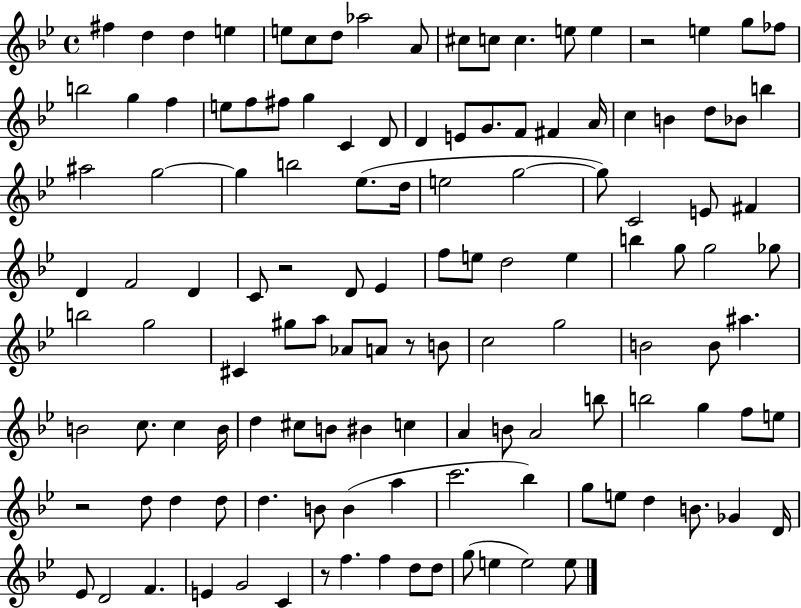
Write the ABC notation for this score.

X:1
T:
M:C
L:1/8
K:Bb
^f2 d2 d2 =e2 | =e c d _a4 =A | ^c =c =c3 =e =e2 | z4 =e2 g _f |
=b4 g2 f2 | =e f ^f g2 C2 D | D2 =E G3/2 F ^F2 A/2 | c2 =B2 d _B =b2 |
^a4 g4- | g2 =b4 (e3/2 d/2 | =e4 g4- | g) C4 =E ^F2 |
D2 F4 D2 | C z4 D E2 | f =e d4 =e2 | =b2 g g4 _g |
=b4 g4 | ^C2 ^g a _A =A z =B | c4 g4 | =B4 =B ^a3 |
=B4 c3/2 c2 =B/2 | d2 ^c =B ^B2 =c2 | A2 =B A4 =b | =b4 g2 f =e |
z4 d d2 d | d3 =B (=B2 a2 | c'6 b2) | g =e d2 =B3/2 _G2 D/2 |
E D4 F3 | =E2 G4 C2 | z f3 f2 d d | (g =e2 =e4) =e |]